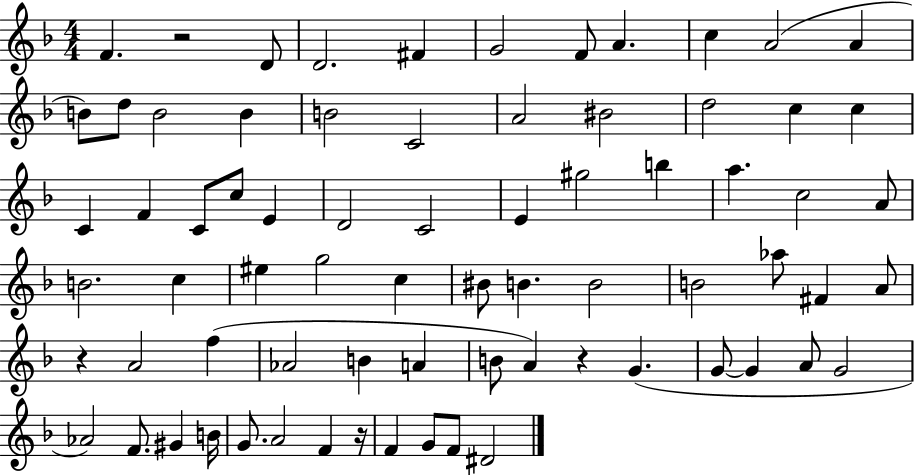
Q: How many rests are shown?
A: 4